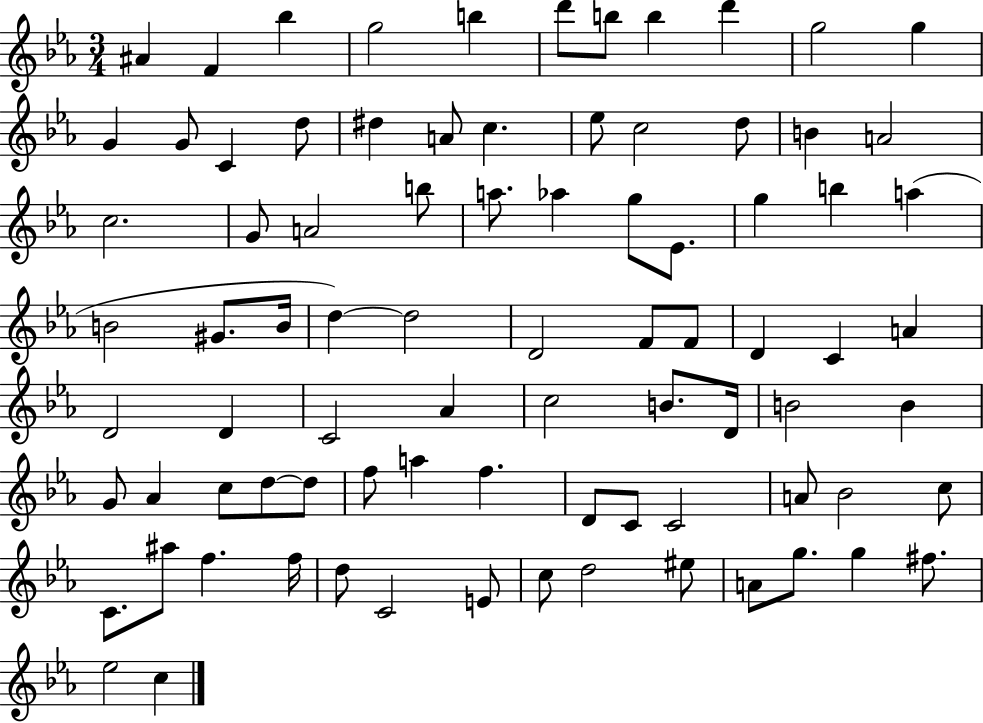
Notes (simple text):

A#4/q F4/q Bb5/q G5/h B5/q D6/e B5/e B5/q D6/q G5/h G5/q G4/q G4/e C4/q D5/e D#5/q A4/e C5/q. Eb5/e C5/h D5/e B4/q A4/h C5/h. G4/e A4/h B5/e A5/e. Ab5/q G5/e Eb4/e. G5/q B5/q A5/q B4/h G#4/e. B4/s D5/q D5/h D4/h F4/e F4/e D4/q C4/q A4/q D4/h D4/q C4/h Ab4/q C5/h B4/e. D4/s B4/h B4/q G4/e Ab4/q C5/e D5/e D5/e F5/e A5/q F5/q. D4/e C4/e C4/h A4/e Bb4/h C5/e C4/e. A#5/e F5/q. F5/s D5/e C4/h E4/e C5/e D5/h E#5/e A4/e G5/e. G5/q F#5/e. Eb5/h C5/q